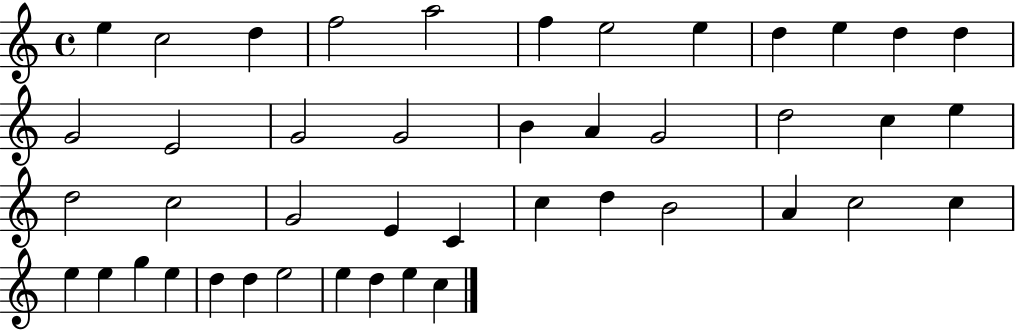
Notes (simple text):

E5/q C5/h D5/q F5/h A5/h F5/q E5/h E5/q D5/q E5/q D5/q D5/q G4/h E4/h G4/h G4/h B4/q A4/q G4/h D5/h C5/q E5/q D5/h C5/h G4/h E4/q C4/q C5/q D5/q B4/h A4/q C5/h C5/q E5/q E5/q G5/q E5/q D5/q D5/q E5/h E5/q D5/q E5/q C5/q